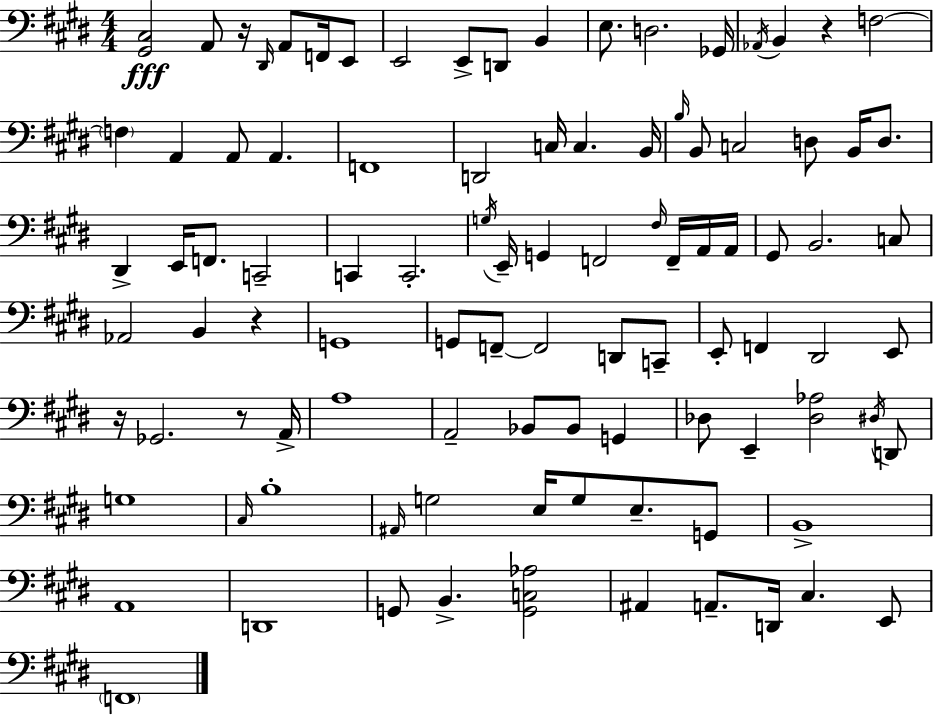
[G#2,C#3]/h A2/e R/s {D#2/s} A2/e F2/s E2/e E2/h E2/e D2/e B2/q E3/e. D3/h. Gb2/s {Ab2/s} B2/q R/q F3/h F3/q A2/q A2/e A2/q. F2/w D2/h C3/s C3/q. B2/s {B3/s} B2/e C3/h D3/e B2/s D3/e. D#2/q E2/s F2/e. C2/h C2/q C2/h. {G3/s} E2/s G2/q F2/h {F#3/s} F2/s A2/s A2/s G#2/e B2/h. C3/e Ab2/h B2/q R/q G2/w G2/e F2/e F2/h D2/e C2/e E2/e F2/q D#2/h E2/e R/s Gb2/h. R/e A2/s A3/w A2/h Bb2/e Bb2/e G2/q Db3/e E2/q [Db3,Ab3]/h {D#3/s} D2/e G3/w {C#3/s} B3/w {A#2/s} G3/h E3/s G3/e E3/e. G2/e B2/w A2/w D2/w G2/e B2/q. [G2,C3,Ab3]/h A#2/q A2/e. D2/s C#3/q. E2/e F2/w